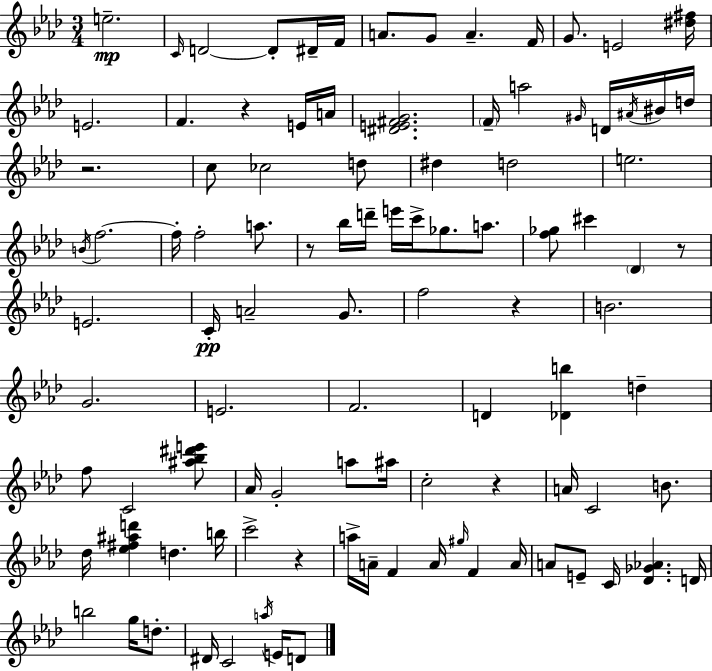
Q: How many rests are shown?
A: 7